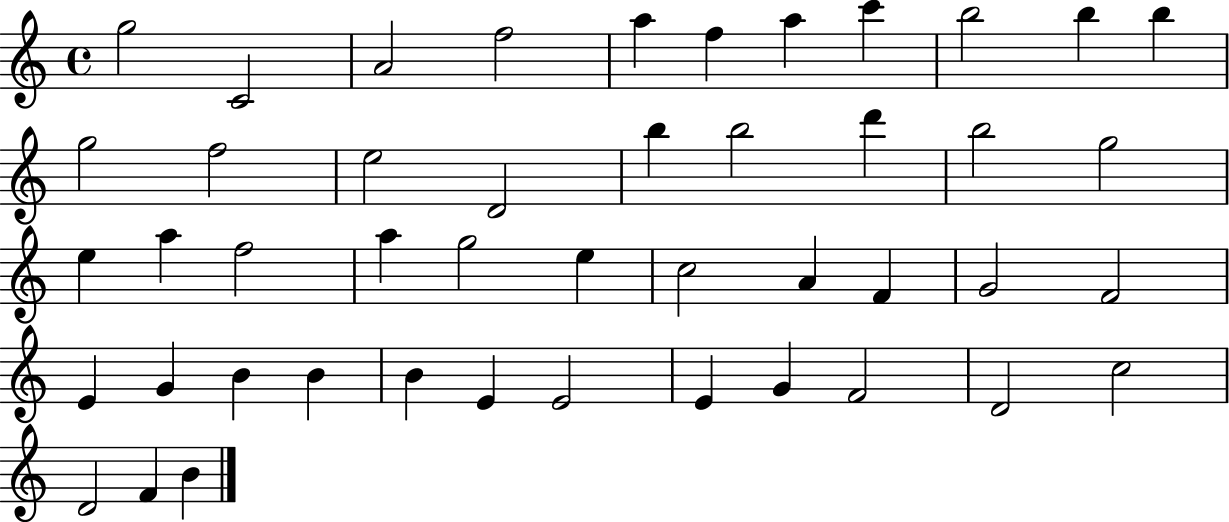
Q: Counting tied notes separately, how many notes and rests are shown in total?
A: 46